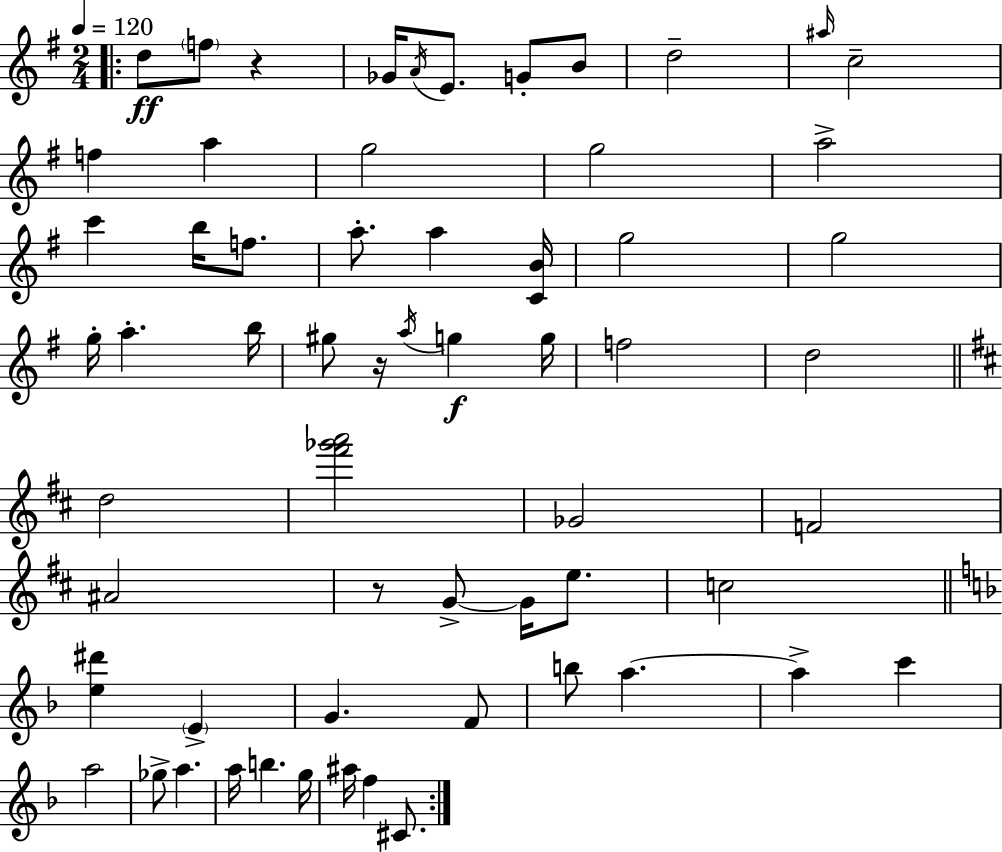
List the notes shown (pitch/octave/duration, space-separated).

D5/e F5/e R/q Gb4/s {A4/s} E4/e. G4/e B4/e D5/h {A#5/s} C5/h F5/q A5/q G5/h G5/h A5/h C6/q B5/s F5/e. A5/e. A5/q [C4,B4]/s G5/h G5/h G5/s A5/q. B5/s G#5/e R/s {A5/s} G5/q G5/s F5/h D5/h D5/h [F#6,Gb6,A6]/h Gb4/h F4/h A#4/h R/e G4/e G4/s E5/e. C5/h [E5,D#6]/q E4/q G4/q. F4/e B5/e A5/q. A5/q C6/q A5/h Gb5/e A5/q. A5/s B5/q. G5/s A#5/s F5/q C#4/e.